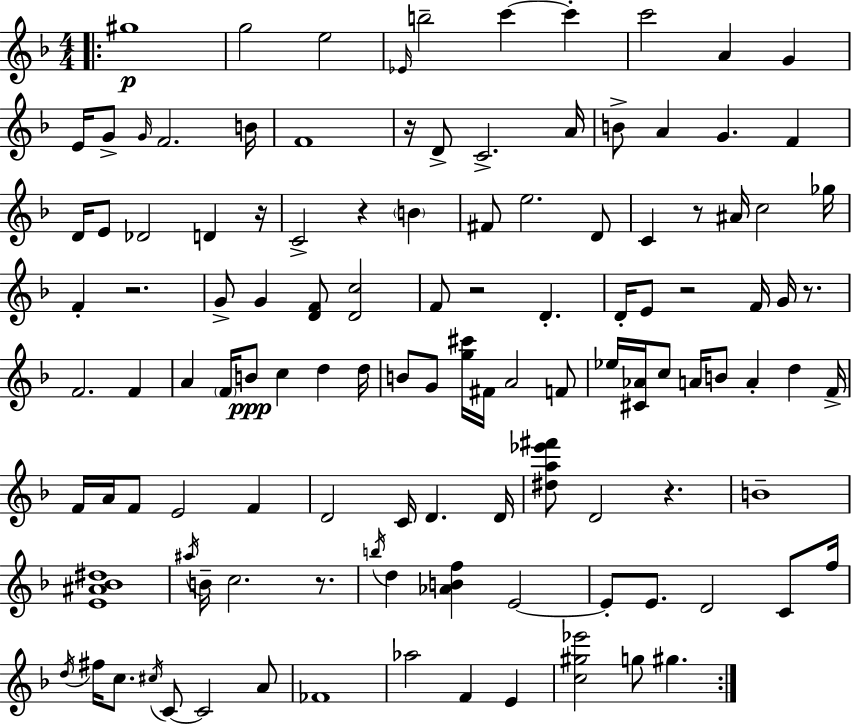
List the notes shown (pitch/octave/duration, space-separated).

G#5/w G5/h E5/h {Eb4/s} B5/h C6/q C6/q C6/h A4/q G4/q E4/s G4/e {G4/s} F4/h. B4/s F4/w R/s D4/e C4/h. A4/s B4/e A4/q G4/q. F4/q D4/s E4/e Db4/h D4/q R/s C4/h R/q B4/q F#4/e E5/h. D4/e C4/q R/e A#4/s C5/h Gb5/s F4/q R/h. G4/e G4/q [D4,F4]/e [D4,C5]/h F4/e R/h D4/q. D4/s E4/e R/h F4/s G4/s R/e. F4/h. F4/q A4/q F4/s B4/e C5/q D5/q D5/s B4/e G4/e [G5,C#6]/s F#4/s A4/h F4/e Eb5/s [C#4,Ab4]/s C5/e A4/s B4/e A4/q D5/q F4/s F4/s A4/s F4/e E4/h F4/q D4/h C4/s D4/q. D4/s [D#5,A5,Eb6,F#6]/e D4/h R/q. B4/w [E4,A#4,Bb4,D#5]/w {A#5/s} B4/s C5/h. R/e. {B5/s} D5/q [Ab4,B4,F5]/q E4/h E4/e E4/e. D4/h C4/e F5/s {D5/s} F#5/s C5/e. {C#5/s} C4/e C4/h A4/e Fb4/w Ab5/h F4/q E4/q [C5,G#5,Eb6]/h G5/e G#5/q.